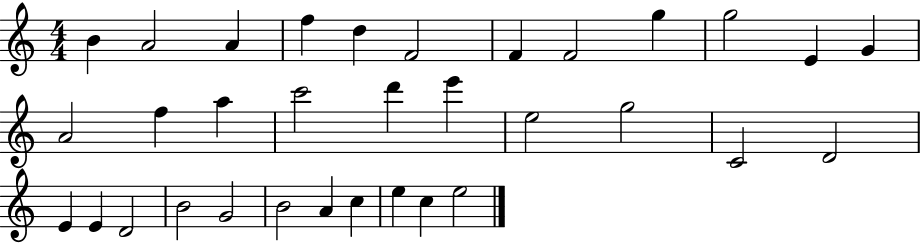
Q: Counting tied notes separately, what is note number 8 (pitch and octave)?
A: F4